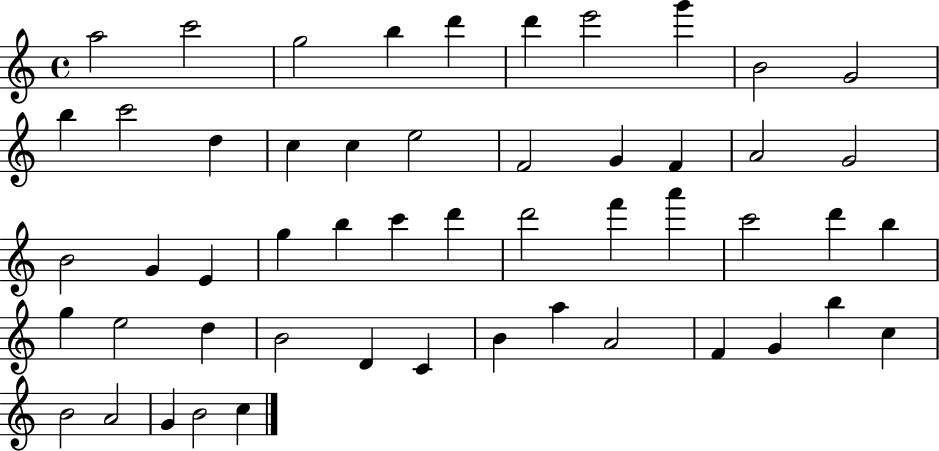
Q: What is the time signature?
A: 4/4